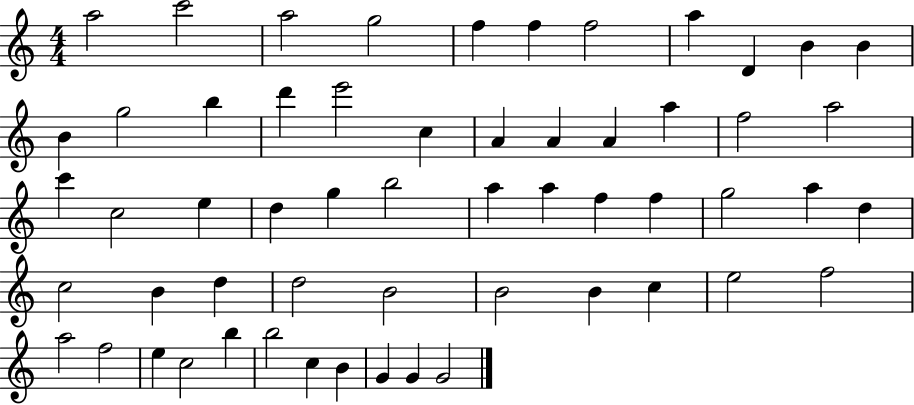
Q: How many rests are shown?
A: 0